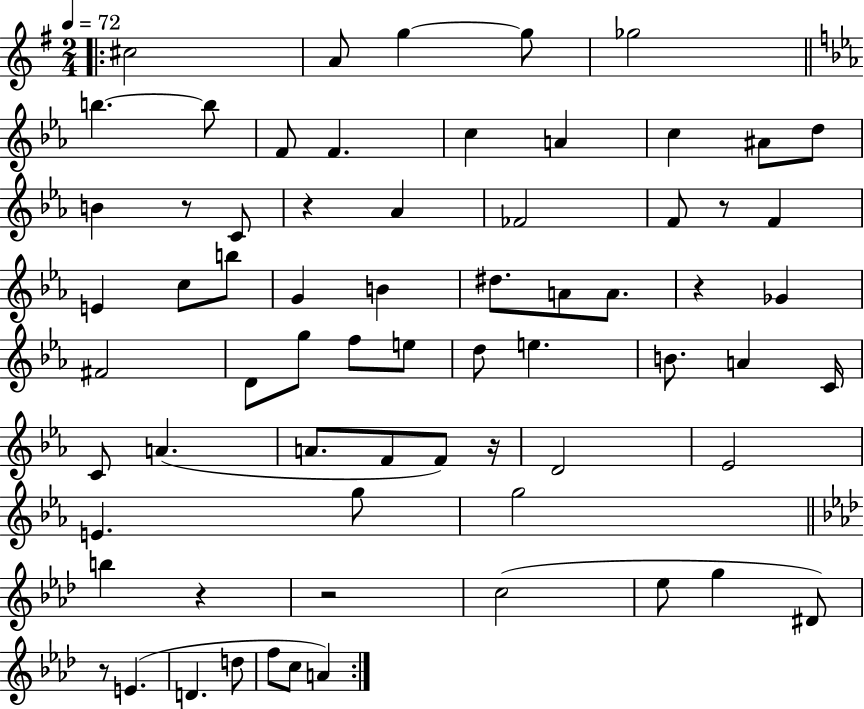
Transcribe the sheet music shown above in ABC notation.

X:1
T:
M:2/4
L:1/8
Q:1/4=72
K:G
|: ^c4 | A g2- g | _g4 ||
K:Eb
=b3- =b | F F3 | c2 =A2 | c2 ^A d |
=B2 z C | z2 A2 | _F4 | F z F2 |
=E2 c =b | G2 =B2 | ^d3/2 =A =A3/2 | z2 _G2 |
^F4 | D g f =e | d =e3 | =B3/2 =A2 C/2 |
C (=A3 | =A3/2 F F) z/2 | D4 | E4 |
=E3 g | g4 ||
K:Ab
=b2 z2 | z4 | (c4 | e g2 ^D) |
z (=E3 | =D3 =d | f c =A2) :|